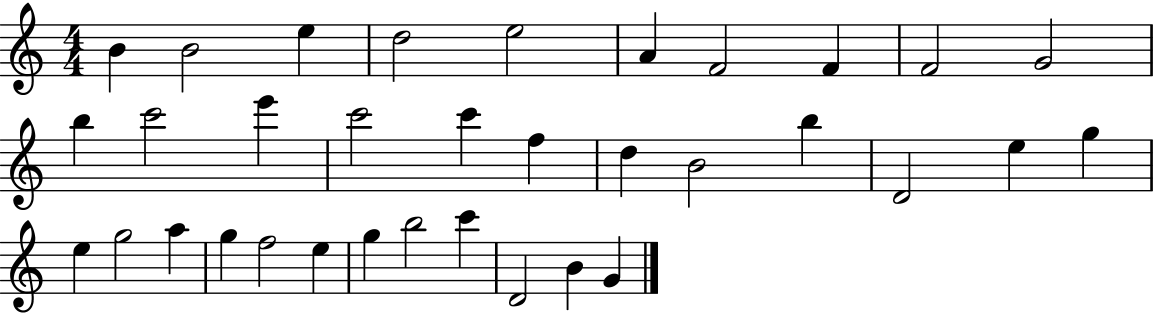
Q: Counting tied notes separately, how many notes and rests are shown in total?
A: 34